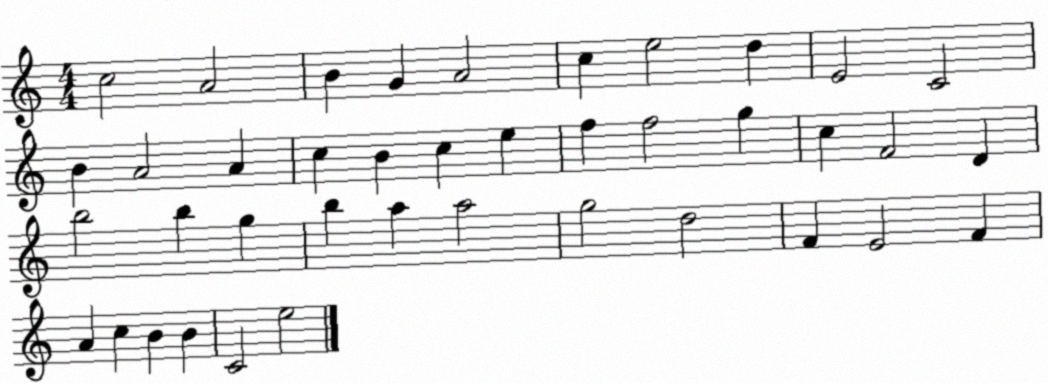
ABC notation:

X:1
T:
M:4/4
L:1/8
K:C
c4 A4 | B2 G2 A4 | c2 e4 d2 | E4 C4 |
B2 A4 A2 | c2 B2 c2 e2 | f2 f4 g2 | c2 F4 D2 |
b4 b2 g2 | b2 a2 a4 | g4 d4 | F2 E4 F2 |
A2 c2 B2 B2 | C4 e4 |]